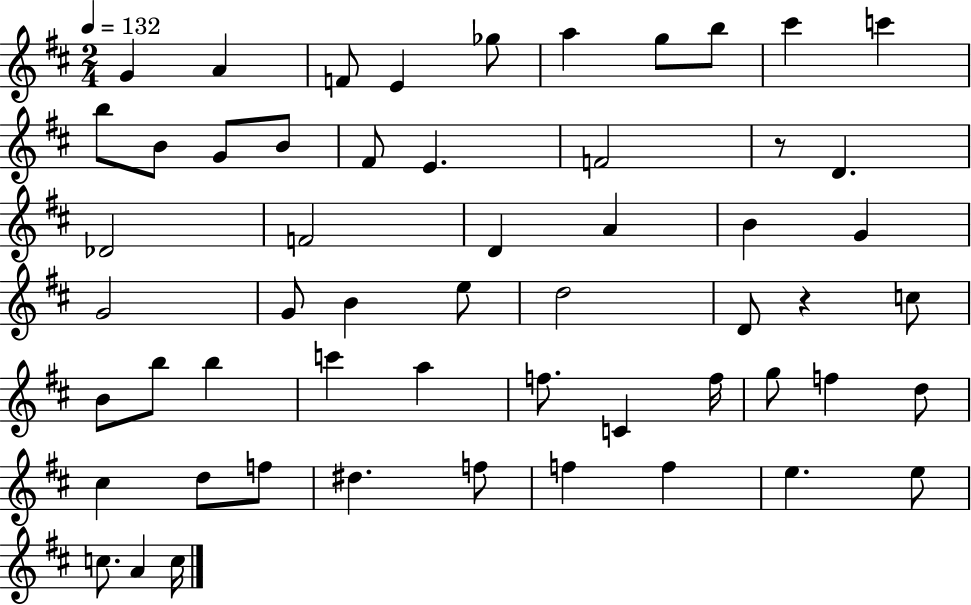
X:1
T:
M:2/4
L:1/8
Q:1/4=132
K:D
G2 A2 | =F E2 _g | a2 g b | c'2 =c'2 |
b B G B | F E3 | =F4 | z D3 |
_D4 | =F4 | D2 A2 | B2 G2 |
G4 | G B2 e | d4 | D z2 =c |
B b b2 | =c'2 a2 | =f3/2 =C2 =f/2 | g =f2 d |
c2 d =f | ^d3 =f | =f2 =f2 | e3 e |
=c3/2 A2 =c/2 |]